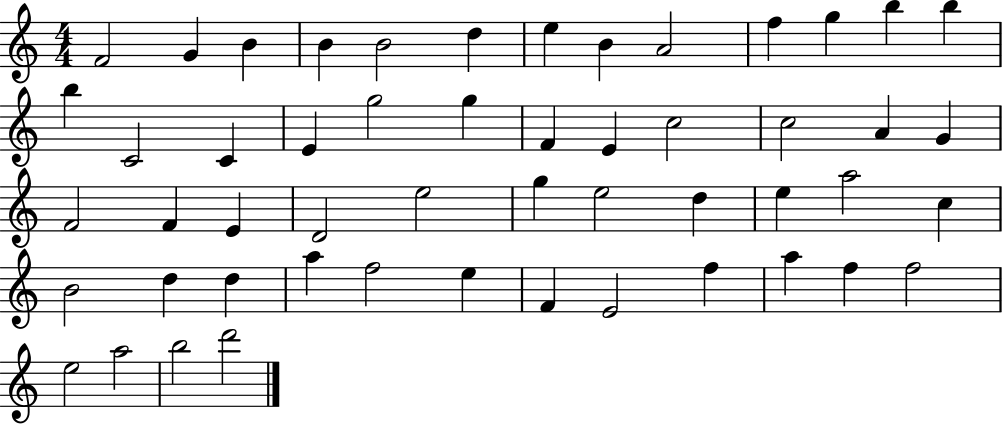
F4/h G4/q B4/q B4/q B4/h D5/q E5/q B4/q A4/h F5/q G5/q B5/q B5/q B5/q C4/h C4/q E4/q G5/h G5/q F4/q E4/q C5/h C5/h A4/q G4/q F4/h F4/q E4/q D4/h E5/h G5/q E5/h D5/q E5/q A5/h C5/q B4/h D5/q D5/q A5/q F5/h E5/q F4/q E4/h F5/q A5/q F5/q F5/h E5/h A5/h B5/h D6/h